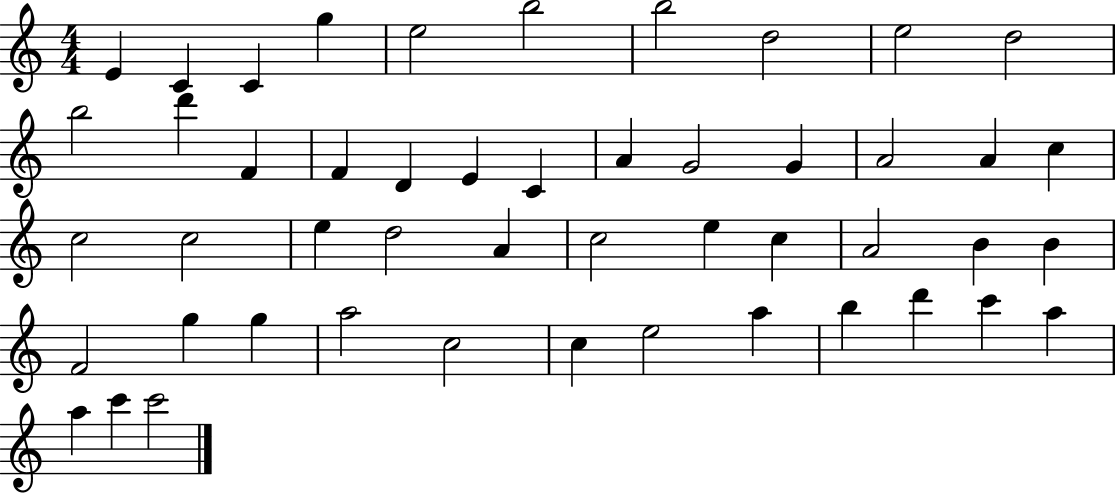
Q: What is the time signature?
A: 4/4